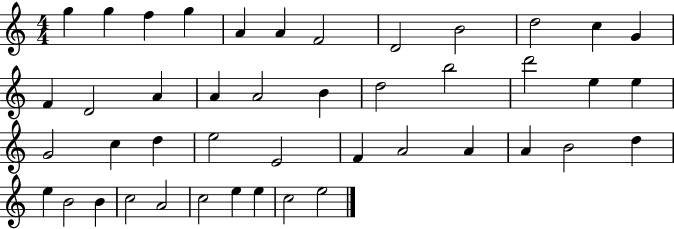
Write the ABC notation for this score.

X:1
T:
M:4/4
L:1/8
K:C
g2 g2 f2 g2 | A2 A2 F4 | D4 B4 | d4 c2 G2 |
F2 D4 A2 | A2 A4 B2 | d4 b4 | d'4 e2 e2 |
G4 c2 d2 | e4 E4 | F2 A4 A2 | A2 B4 d2 |
e2 B4 B2 | c4 A4 | c4 e2 e2 | c4 e4 |]